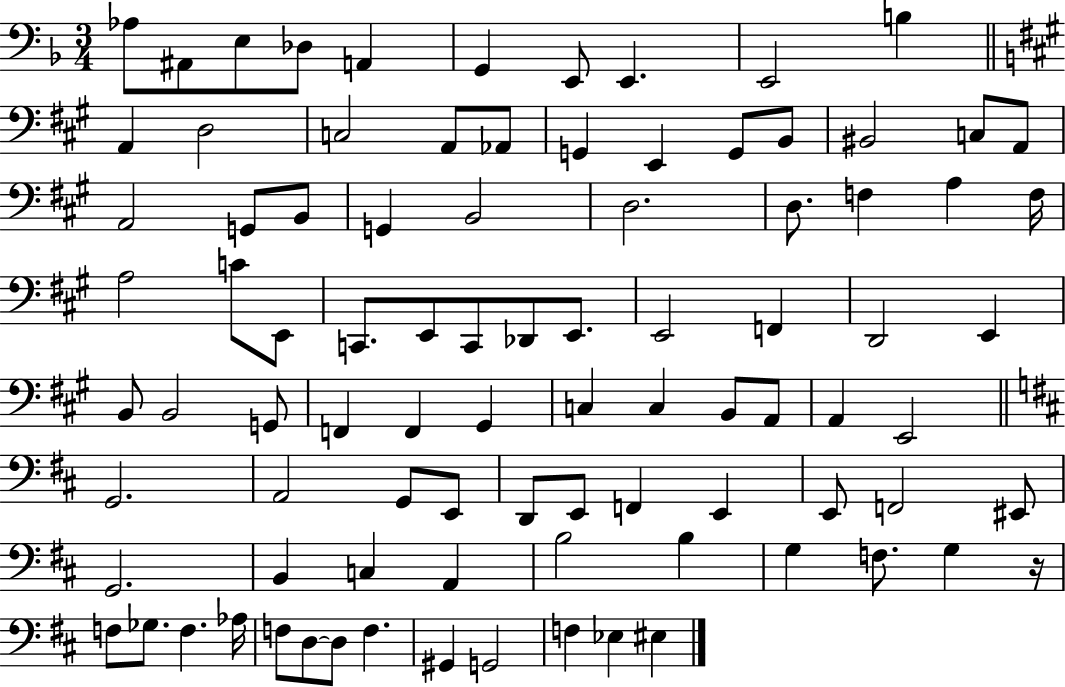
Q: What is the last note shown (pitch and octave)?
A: E#3